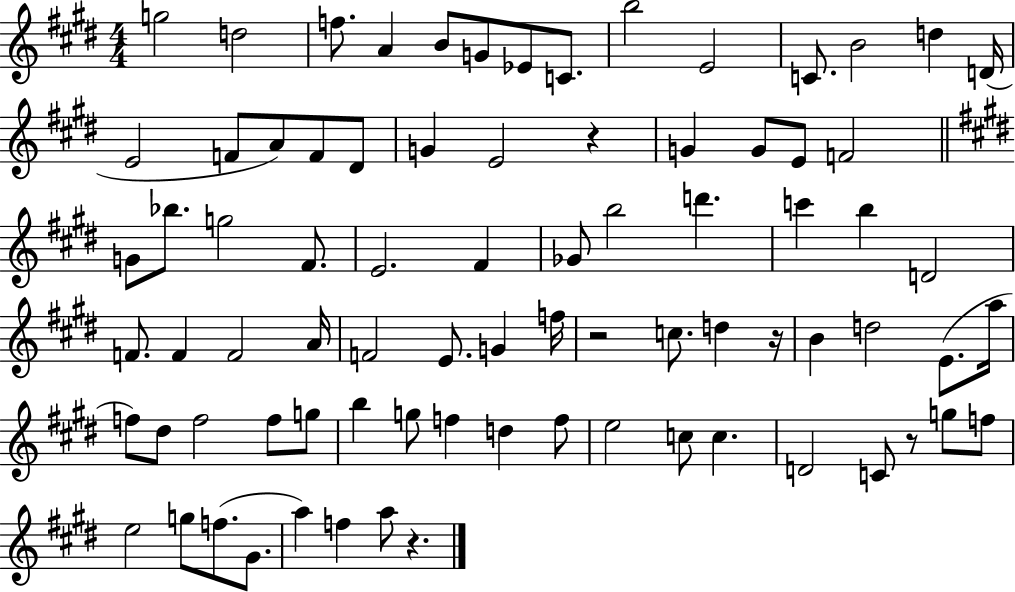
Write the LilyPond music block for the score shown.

{
  \clef treble
  \numericTimeSignature
  \time 4/4
  \key e \major
  g''2 d''2 | f''8. a'4 b'8 g'8 ees'8 c'8. | b''2 e'2 | c'8. b'2 d''4 d'16( | \break e'2 f'8 a'8) f'8 dis'8 | g'4 e'2 r4 | g'4 g'8 e'8 f'2 | \bar "||" \break \key e \major g'8 bes''8. g''2 fis'8. | e'2. fis'4 | ges'8 b''2 d'''4. | c'''4 b''4 d'2 | \break f'8. f'4 f'2 a'16 | f'2 e'8. g'4 f''16 | r2 c''8. d''4 r16 | b'4 d''2 e'8.( a''16 | \break f''8) dis''8 f''2 f''8 g''8 | b''4 g''8 f''4 d''4 f''8 | e''2 c''8 c''4. | d'2 c'8 r8 g''8 f''8 | \break e''2 g''8 f''8.( gis'8. | a''4) f''4 a''8 r4. | \bar "|."
}